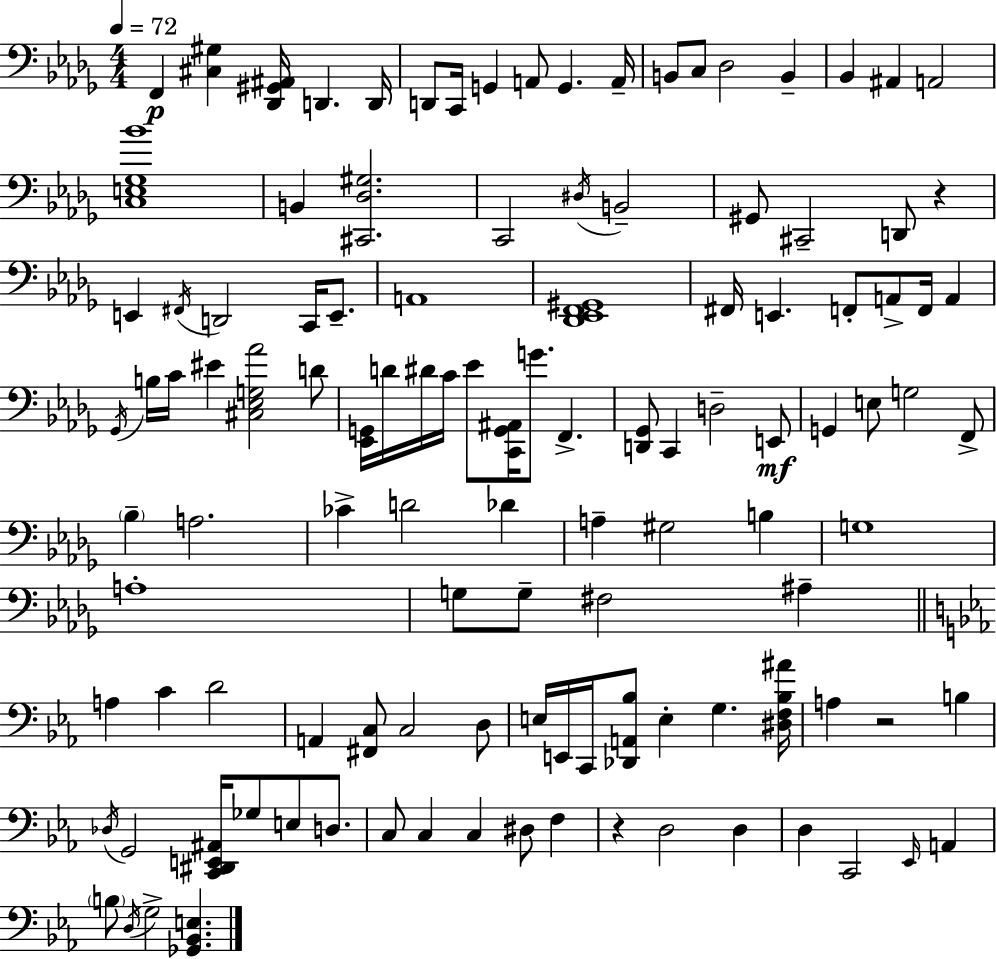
X:1
T:
M:4/4
L:1/8
Q:1/4=72
K:Bbm clef=bass
!p!F,,2 [^C,^G,]2 [D,,^G,,^A,,]/2 =D,,3 =D,,/2 | =D,, C,,/2 =G,,2 =A,, =G,,3 !tenuto!=A,,/2 | =B,, C, D,4 !tenuto!=B,,2 | B,,2 ^A,,2 =A,,4 |
[C,=E,G,B]8 | =B,,2 [^C,,D,^G,]6 | C,,4 {/^D,/2} !tenuto!=B,,4 | ^G,, !tenuto!^C,,4 =D,, z2 |
=E,,2 {/^F,,/2} =D,,4 C,,/2 !tenuto!=E,,3/2 | =A,,8 | [D,,E,,F,,^G,,]8 | ^F,,/2 =E,,3 .=F,, !accent!=A,, =F,,/2 =A,,2 |
{/G,,/2} =B,/2 C/2 ^E2 [^C,_E,=G,A]4 =D | [E,,=G,,]/2 =D/2 ^D/2 C/2 E [C,,=G,,^A,,]/2 =G3/2 !accent!F,,3 | [=D,,G,,] C,,2 !tenuto!=D,4 !mf!=E,, | =G,,2 =E, =G,4 !accent!F,, |
!tenuto!B,2 =A,6 | !accent!_C2 =D4 _D2 | !tenuto!=A,2 ^G,4 =B,2 | =G,8 |
.=A,8 | =G, !tenuto!=G, ^F,4 !tenuto!^A,2 ||
K:Cm clef=bass
=A,2 C2 D4 | =A,,2 [^F,,C,] C,4 D, | =E,/2 =E,,/2 C,,/2 [_D,,=A,,B,] .=E,2 G,3 [^D,F,B,^A]/2 | =A,2 z4 =B,2 |
{/_D,/2} G,,4 [C,,^D,,=E,,^A,,]/2 _G, =E, =D,3/2 | C, C,2 C,2 ^D, F,2 | z2 D,4 D,2 | D,2 C,,4 {E,,/2} =A,,2 |
=B, {/D,/2} !accent!G,4 [_G,,_B,,=E,]3 |]